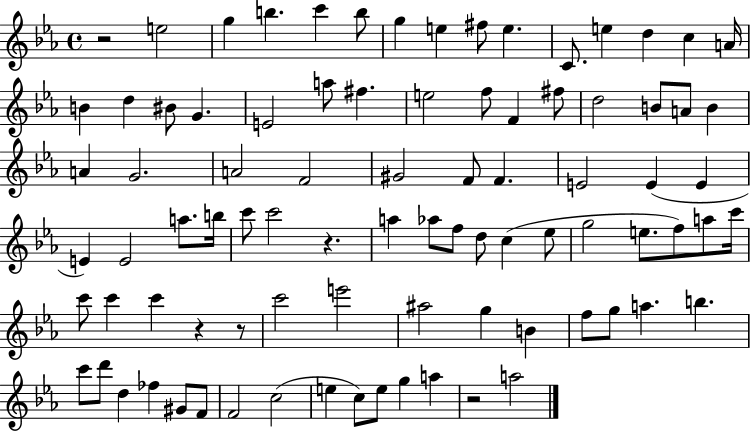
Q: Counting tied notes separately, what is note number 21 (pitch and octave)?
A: F#5